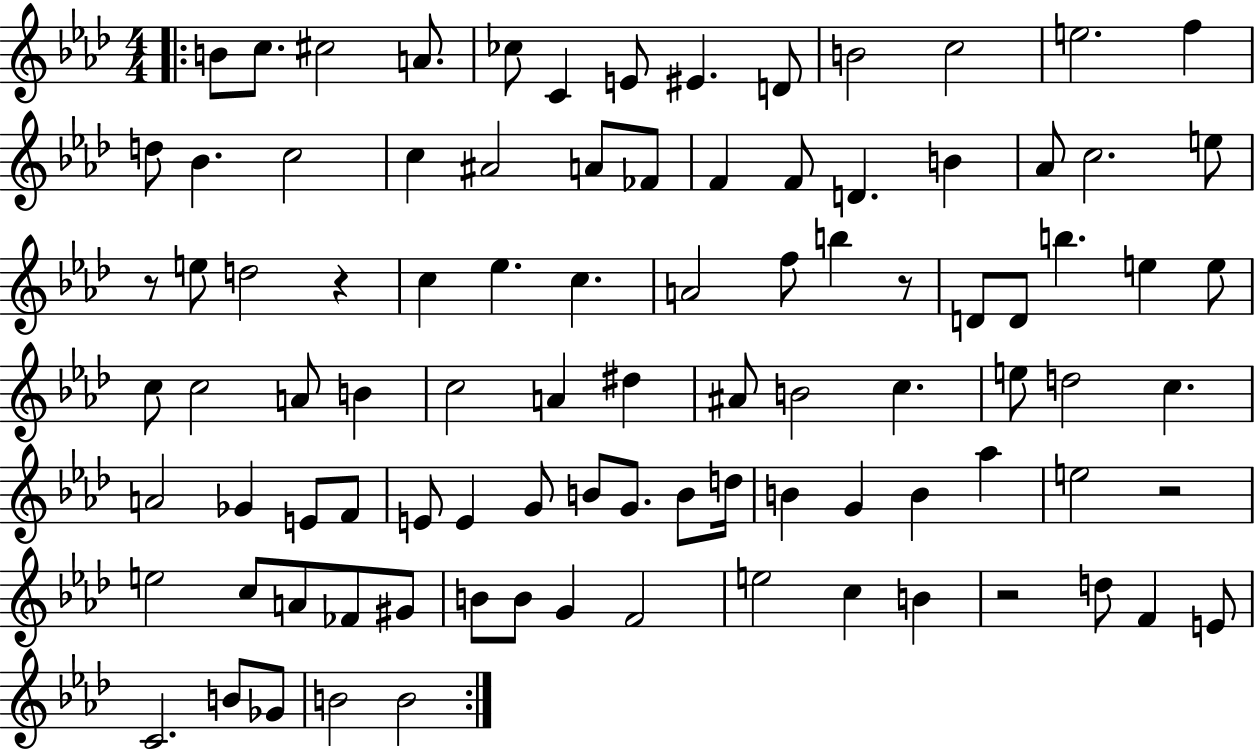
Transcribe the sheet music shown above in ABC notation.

X:1
T:
M:4/4
L:1/8
K:Ab
|: =B c3/2 ^c4 =A3/2 | _c =C2 =E ^E3 =D | =B4 c4 | =e6 f2 |
=d B3 c4 | c2 ^A4 =A _F | F2 F =D3 =B2 | A c6 =e |
z =e =d4 z2 | c2 e3 c3 | =A4 f =b2 z | =D =D =b3 =e2 =e |
c c4 =A =B2 | c4 =A2 ^d2 | ^A =B4 c3 | =e =d4 c3 |
=A4 _G2 =E F | =E =E2 G =B G3/2 =B =d/2 | =B2 G2 =B2 a2 | =e4 z4 |
=e4 c =A _F ^G | =B =B G2 F4 | =e4 c2 =B2 | z4 =d F2 =E |
C6 =B _G | =B4 =B4 :|